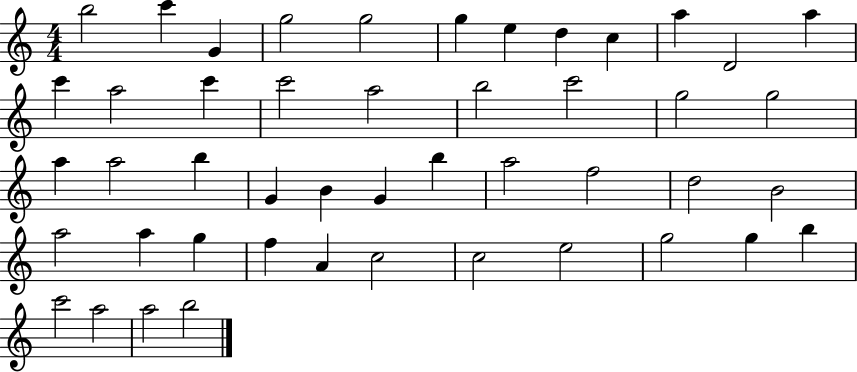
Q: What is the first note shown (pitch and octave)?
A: B5